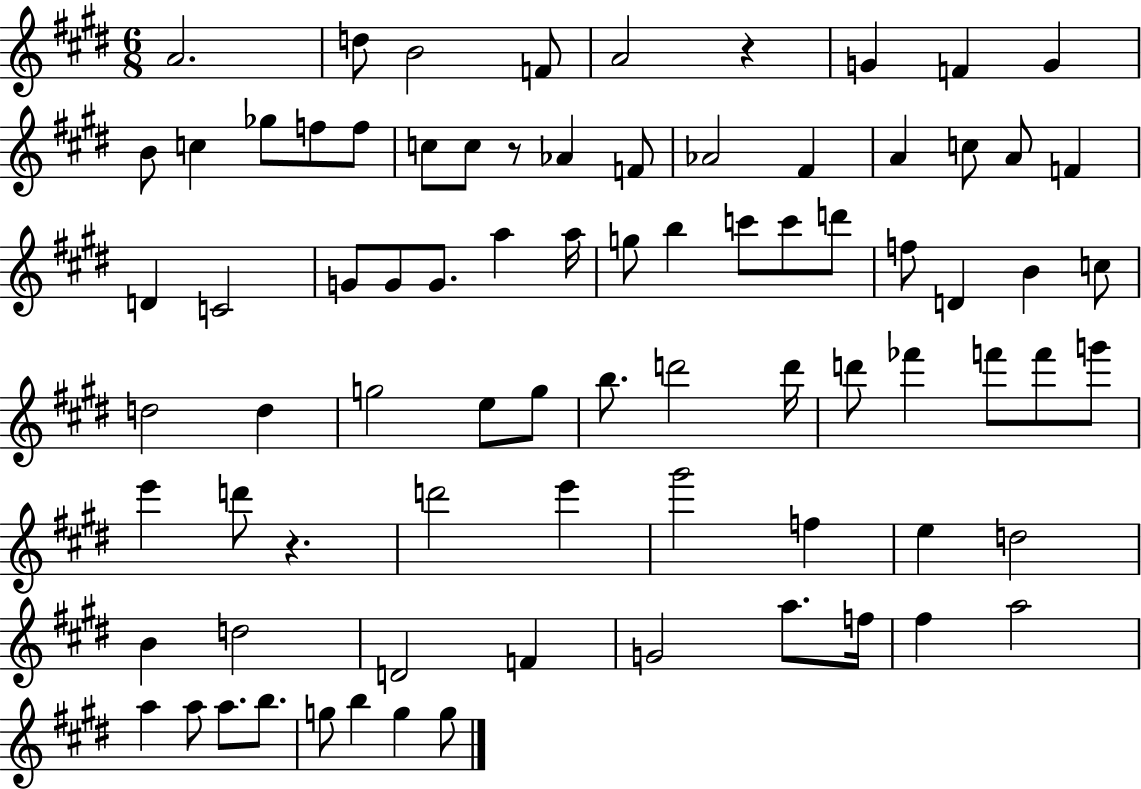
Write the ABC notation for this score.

X:1
T:
M:6/8
L:1/8
K:E
A6 | =d B4 =F | A4 z2 | =G2 =F2 =G2 |
B =c2 _g =f =f | =c =c z _A2 =F | _A4 F2 | A2 =c A =F2 |
=D2 =C4 | =G =G =G3/2 a2 a/2 | =g b2 =c' =c' =d' | =f =D2 B2 =c |
=d4 =d2 | =g4 e =g | b3/2 =d'4 =d'/2 | =d' _f'2 =f' =f' =g' |
e'2 =d' z3 | =d'4 e'2 | g'4 =f2 | e2 =d4 |
B2 =d4 | =D4 =F2 | =G4 a3/2 =f/2 | f2 a4 |
a2 a a3/2 b3/2 | =g b2 =g2 =g |]